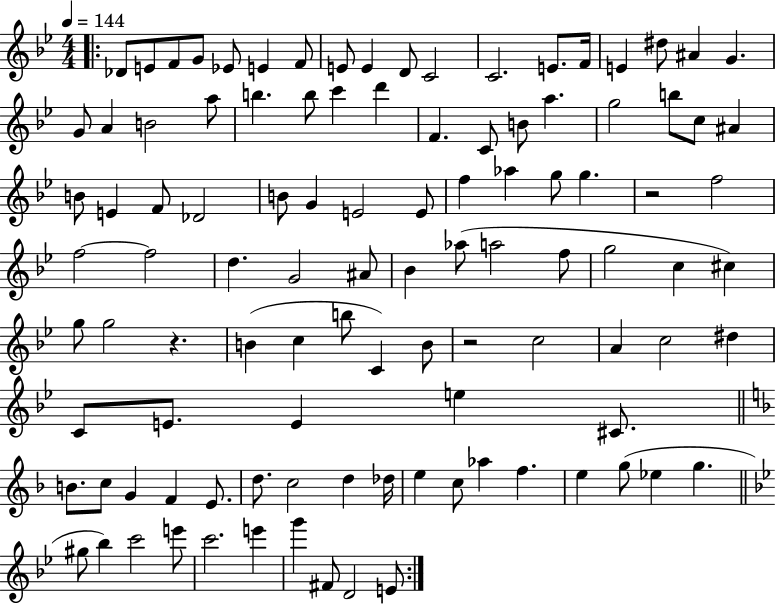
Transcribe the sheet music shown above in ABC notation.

X:1
T:
M:4/4
L:1/8
Q:1/4=144
K:Bb
|: _D =E F G _E =E2 F | =E =E2 D C4 | C6 =E3/2 F/2 | =E2 ^d ^A2 G3 |
G A2 =B4 a | =b3 =b c'2 d'2 | F3 C =B a3 | g4 =b c ^A2 |
=B =E2 F _D4 | =B G2 =E4 =E | f2 _a2 g g3 | z4 f4 |
f4- f4 | d3 G4 ^A | B2 (_a =a4 f | g4 c2 ^c2) |
g g4 z3 | (=B2 c2 =b C2) =B | z4 c4 | A2 c4 ^d2 |
C =E3/2 =E2 =e2 ^C3/2 ||
K:F
=B3/2 c G2 F2 E3/2 | d3/2 c4 d2 _d/2 | e2 c _a2 f3 | e2 (g _e2 g3 ||
K:Gm
^g b2) c'4 =e' | c'6 =e'2 | g'2 ^F D4 =E :|